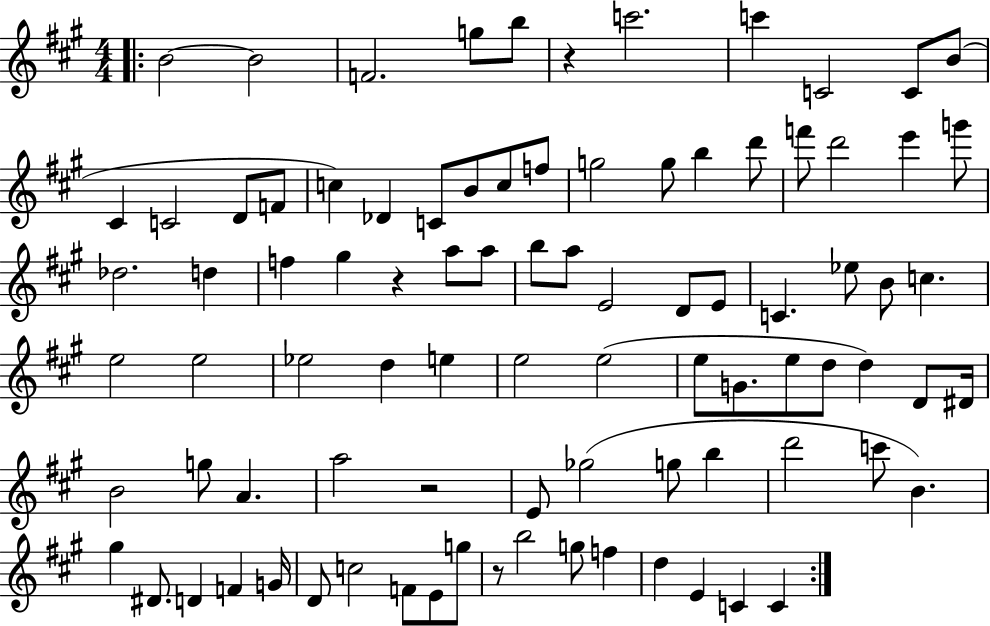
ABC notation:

X:1
T:
M:4/4
L:1/8
K:A
|: B4- B4 | =F6 =g b | z2 =c'6 | =c'2 =C4 =C (B |
C2 =C4 D =F | =c2) _D2 =C B =c =f | =g4 =g b2 d' | =f' d'4 e'2 =g' |
_d6 =d2 | =f2 g2 z2 a a | b a E4 D E | =C3 _e B =c3 |
e4 e4 | _e4 d2 =e2 | e4 (e4 | e =G3/2 e d d2) D ^D/2 |
B4 =g A3 | a4 z4 | E (_g4 =g b2 | d'4 =c' B3) |
g2 ^D3/2 =D2 =F2 =G/2 | D =c4 =F E =g | z b4 =g =f2 | d2 E2 =C2 =C2 :|